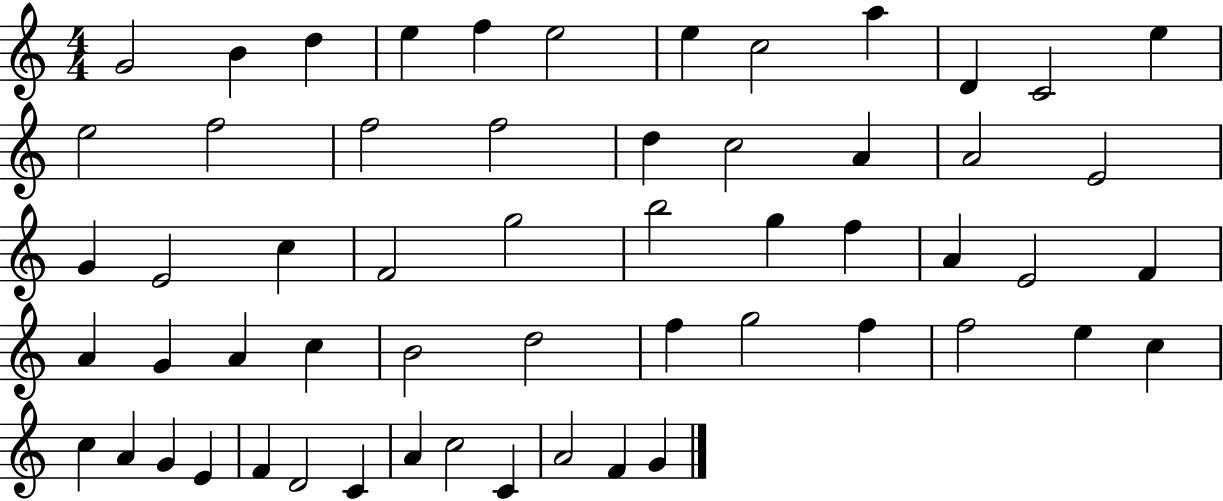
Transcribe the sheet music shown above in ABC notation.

X:1
T:
M:4/4
L:1/8
K:C
G4 B2 d2 | e2 f2 e4 | e2 c4 a2 | D2 C4 e2 |
e4 f4 | f4 f4 | d2 c4 A2 | A4 E4 |
G2 E4 c2 | F4 g4 | b4 g2 f2 | A2 E4 F2 |
A2 G2 A2 c2 | B4 d4 | f2 g4 f2 | f4 e2 c2 |
c2 A2 G2 E2 | F2 D4 C2 | A2 c4 C2 | A4 F2 G2 |]